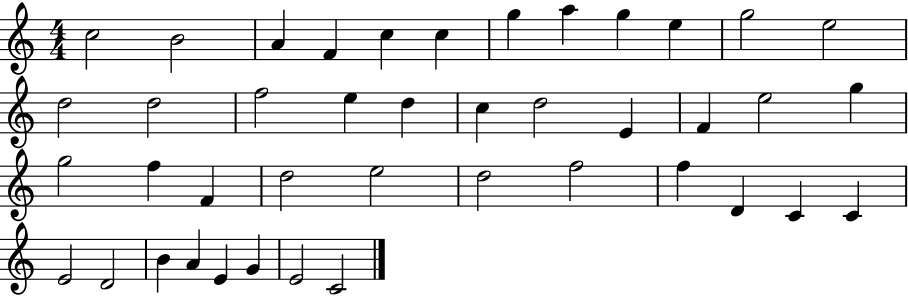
C5/h B4/h A4/q F4/q C5/q C5/q G5/q A5/q G5/q E5/q G5/h E5/h D5/h D5/h F5/h E5/q D5/q C5/q D5/h E4/q F4/q E5/h G5/q G5/h F5/q F4/q D5/h E5/h D5/h F5/h F5/q D4/q C4/q C4/q E4/h D4/h B4/q A4/q E4/q G4/q E4/h C4/h